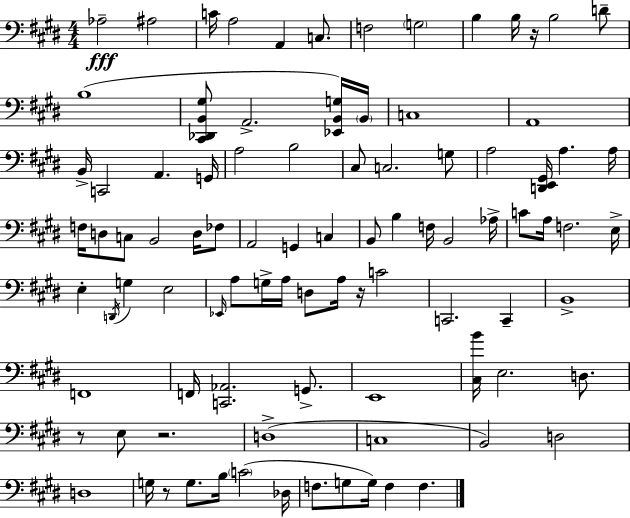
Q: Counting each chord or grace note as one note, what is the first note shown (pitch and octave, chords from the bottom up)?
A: Ab3